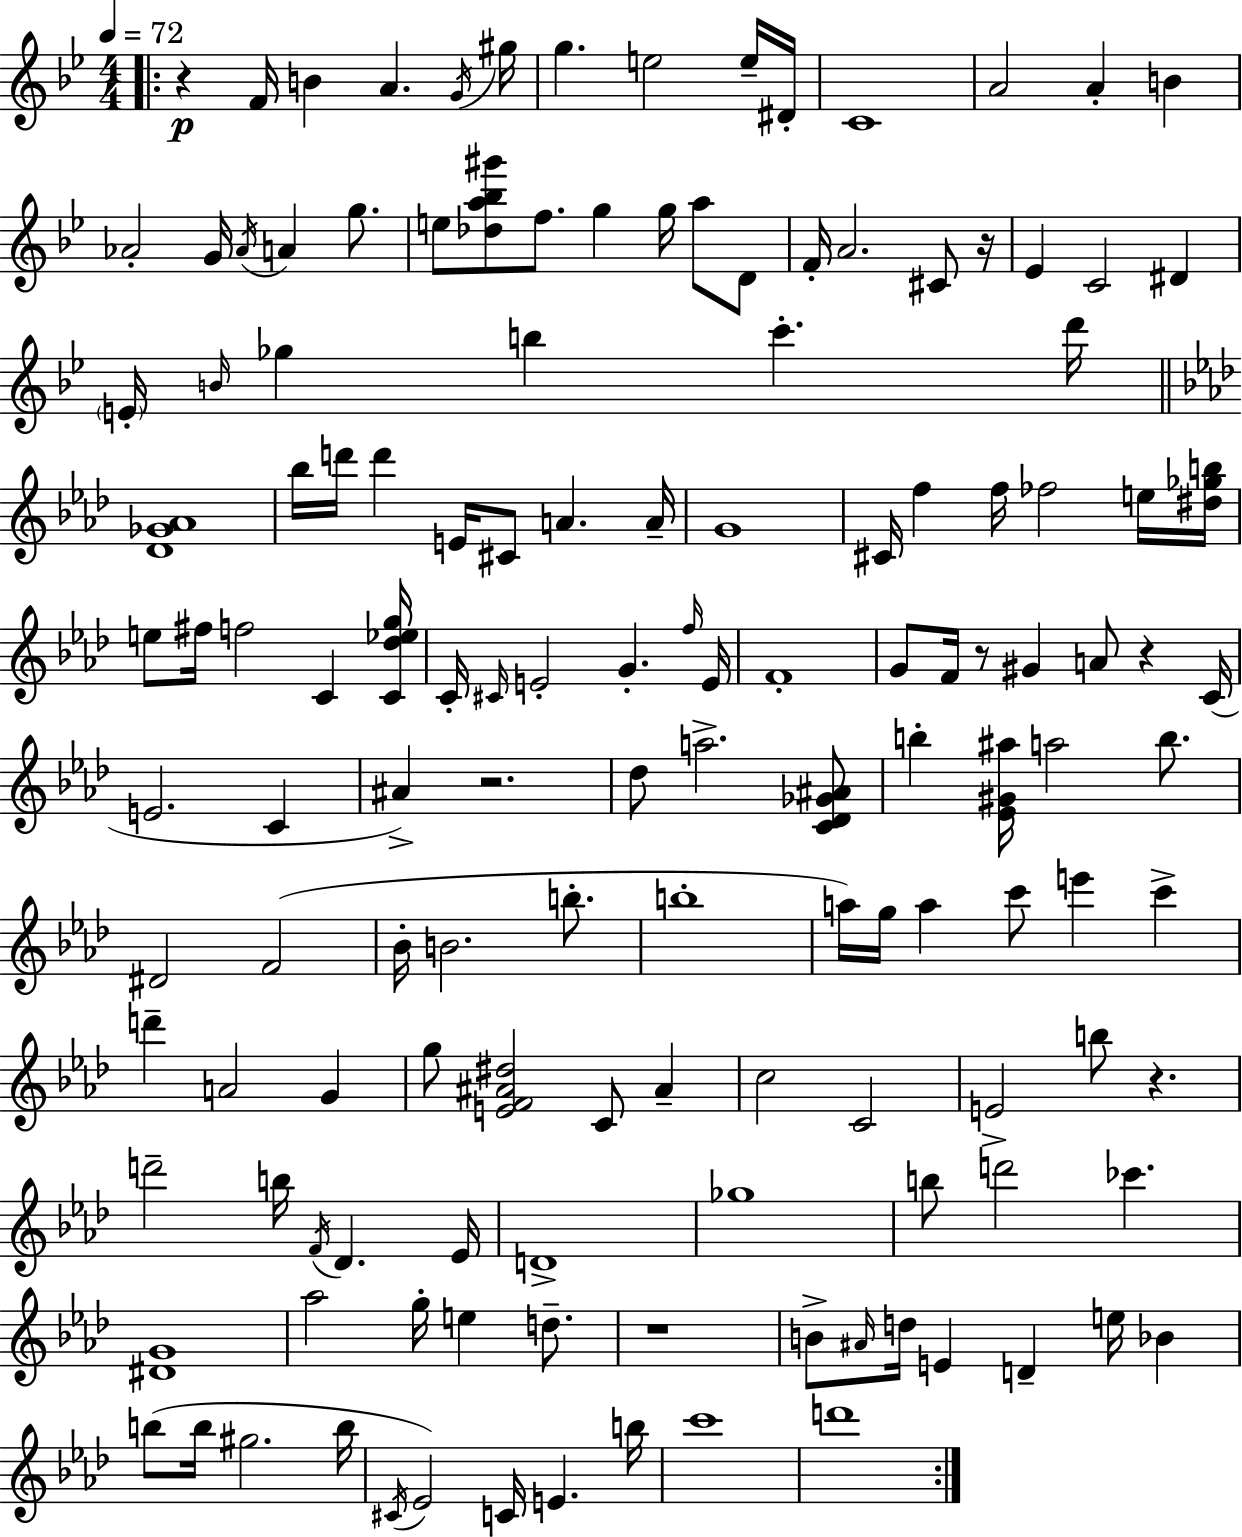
{
  \clef treble
  \numericTimeSignature
  \time 4/4
  \key g \minor
  \tempo 4 = 72
  \repeat volta 2 { \bar ".|:" r4\p f'16 b'4 a'4. \acciaccatura { g'16 } gis''16 | g''4. e''2 e''16-- dis'16-. | c'1 | a'2 a'4-. b'4 | \break aes'2-. g'16 \acciaccatura { aes'16 } a'4 g''8. | e''8 <des'' a'' bes'' gis'''>8 f''8. g''4 g''16 a''8 d'8 | f'16-. a'2. cis'8 r16 | ees'4 c'2 dis'4 | \break \parenthesize e'16-. \grace { b'16 } ges''4 b''4 c'''4.-. d'''16 | \bar "||" \break \key f \minor <des' ges' aes'>1 | bes''16 d'''16 d'''4 e'16 cis'8 a'4. a'16-- | g'1 | cis'16 f''4 f''16 fes''2 e''16 <dis'' ges'' b''>16 | \break e''8 fis''16 f''2 c'4 <c' des'' ees'' g''>16 | c'16-. \grace { cis'16 } e'2-. g'4.-. \grace { f''16 } e'16 | f'1-. | g'8 f'16 r8 gis'4 a'8 r4 c'16( | \break e'2. c'4 | ais'4->) r2. | des''8 a''2.-> <c' des' ges' ais'>8 | b''4-. <ees' gis' ais''>16 a''2 b''8. | \break dis'2 f'2( | bes'16-. b'2. b''8.-. | b''1-. | a''16) g''16 a''4 c'''8 e'''4 c'''4-> | \break d'''4-- a'2 g'4 | g''8 <e' f' ais' dis''>2 c'8 ais'4-- | c''2 c'2 | e'2-> b''8 r4. | \break d'''2-- b''16 \acciaccatura { f'16 } des'4. ees'16 | d'1-> | ges''1 | b''8 d'''2 ces'''4. | \break <dis' g'>1 | aes''2 g''16-. e''4 d''8.-- | r1 | b'8-> \grace { ais'16 } d''16 e'4 d'4-- e''16 bes'4 | \break b''8( b''16 gis''2. b''16 | \acciaccatura { cis'16 } ees'2) c'16 e'4. b''16 | c'''1 | d'''1 | \break }
}